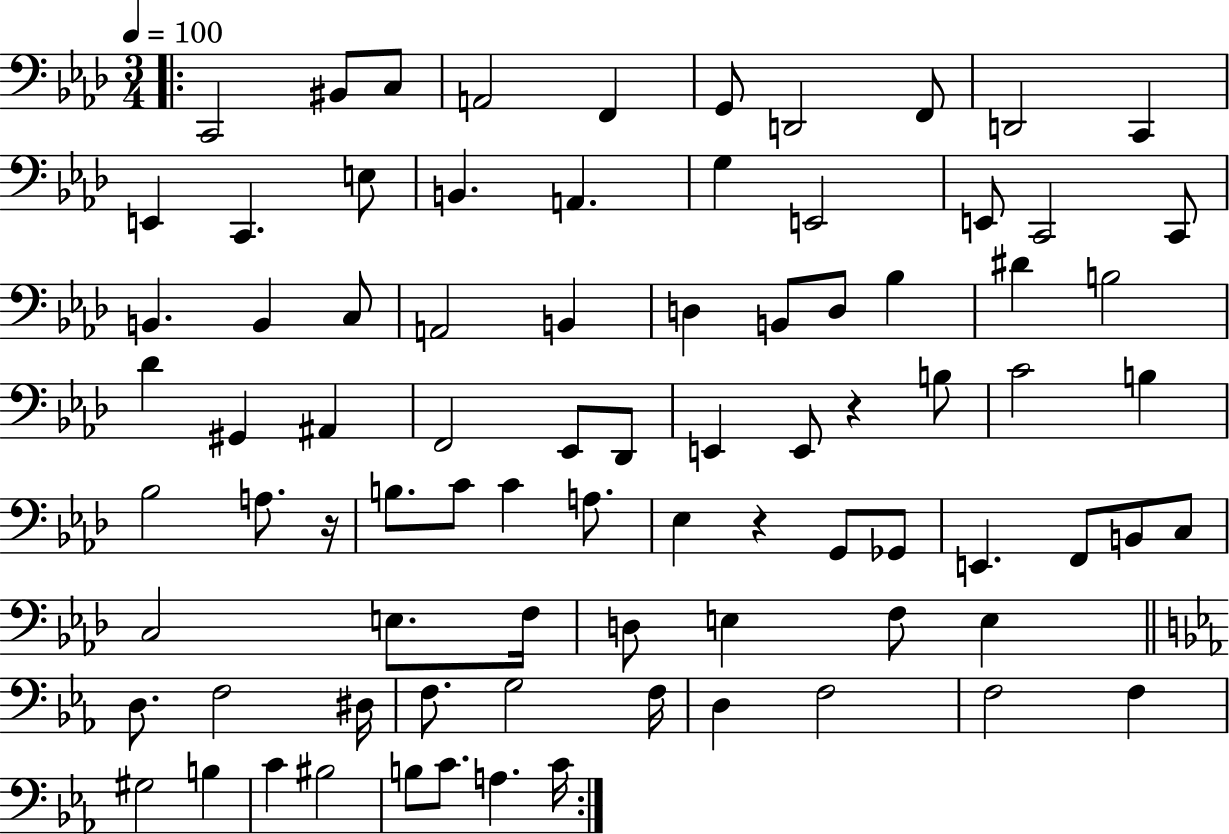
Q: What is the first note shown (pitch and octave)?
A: C2